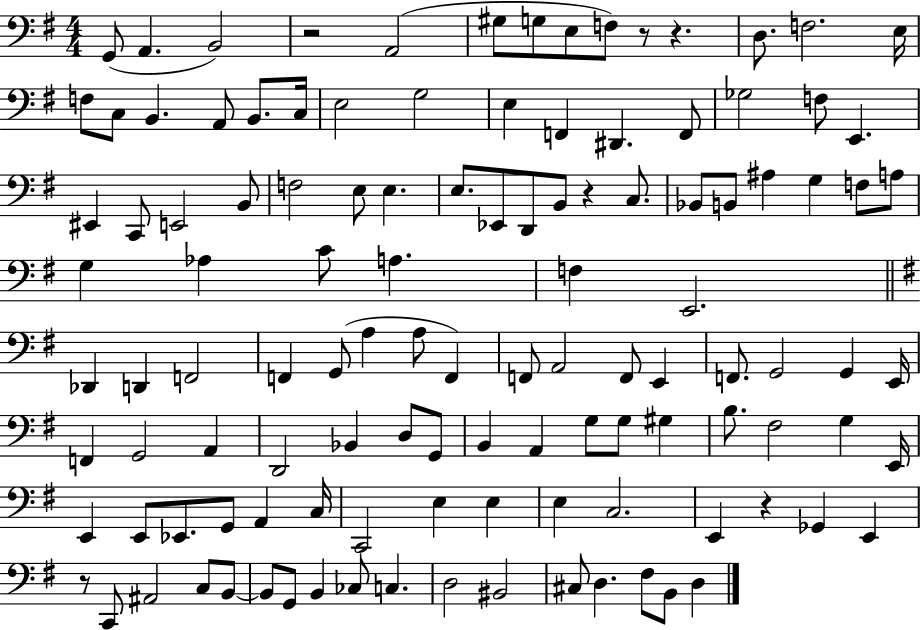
X:1
T:
M:4/4
L:1/8
K:G clef=bass
(G,, A,,3 B,,4) | z4 (A,,4 | ^G, =G, E, =F,) z z3 | D,3/2 =F,6 E,/2 |
=F, C, B,,3 A,, B,,3/2 C,/2 | E,4 G,4 | E,2 =F,,2 ^D,,3 =F,, | _G,4 =F, E,,3 |
^E,,2 C,, =E,,4 B,, | =F,4 E, E,3 | E,3/2 _E,, D,, B,, z2 C,3/2 | _B,, =B,, ^A,2 G,2 =F, =A, |
G,2 _A,2 C =A,3 | =F,2 E,,6 ||
K:Em clef=bass
_D,,2 =D,,2 =F,,4 | =F,,2 (G,, A,2 A, =F,,2) | =F,, A,,4 =F,, E,,2 | =F,,3/2 G,,4 G,,2 E,,/2 |
=F,,2 G,,4 A,,2 | D,,4 _B,,2 D, G,, | B,,2 A,,2 G, G, ^G,2 | B,3/2 F,4 G,2 E,,/2 |
E,,2 E,, _E,,3/2 G,, A,,2 C,/2 | C,,4 E,2 E,2 | E,2 C,6 | E,,2 z2 _G,,2 E,,2 |
z C,, ^A,,4 C, B,,- | B,, G,, B,,2 _C, =C,3 | D,4 ^B,,4 | ^C, D,3 F, B,, D,2 |]